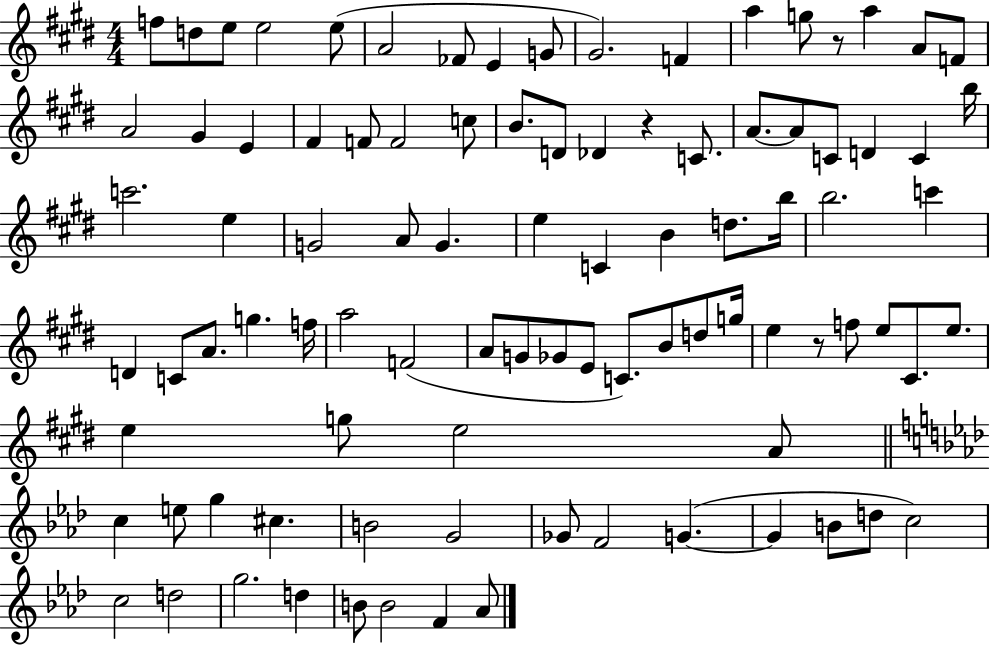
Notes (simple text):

F5/e D5/e E5/e E5/h E5/e A4/h Fb4/e E4/q G4/e G#4/h. F4/q A5/q G5/e R/e A5/q A4/e F4/e A4/h G#4/q E4/q F#4/q F4/e F4/h C5/e B4/e. D4/e Db4/q R/q C4/e. A4/e. A4/e C4/e D4/q C4/q B5/s C6/h. E5/q G4/h A4/e G4/q. E5/q C4/q B4/q D5/e. B5/s B5/h. C6/q D4/q C4/e A4/e. G5/q. F5/s A5/h F4/h A4/e G4/e Gb4/e E4/e C4/e. B4/e D5/e G5/s E5/q R/e F5/e E5/e C#4/e. E5/e. E5/q G5/e E5/h A4/e C5/q E5/e G5/q C#5/q. B4/h G4/h Gb4/e F4/h G4/q. G4/q B4/e D5/e C5/h C5/h D5/h G5/h. D5/q B4/e B4/h F4/q Ab4/e